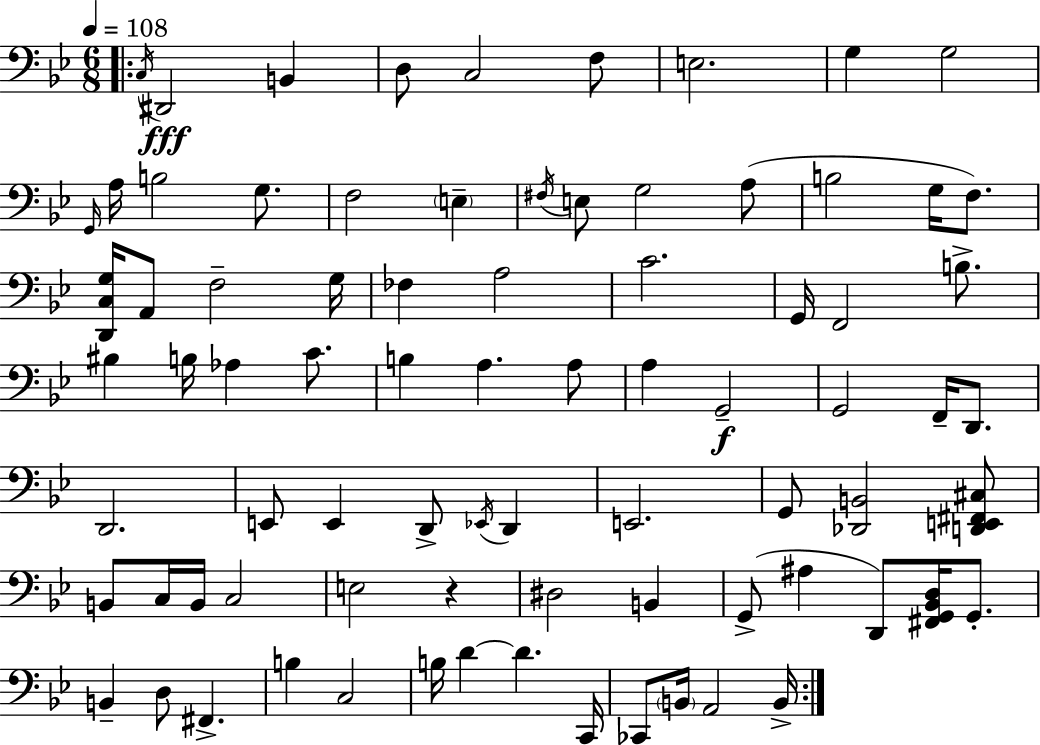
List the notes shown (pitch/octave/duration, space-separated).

{C3/s} D#2/h B2/q D3/e C3/h F3/e E3/h. G3/q G3/h {G2/s} A3/s B3/h G3/e. F3/h E3/q {F#3/s} E3/e G3/h A3/e B3/h G3/s F3/e. [D2,C3,G3]/s A2/e F3/h G3/s Fb3/q A3/h C4/h. G2/s F2/h B3/e. B#3/q B3/s Ab3/q C4/e. B3/q A3/q. A3/e A3/q G2/h G2/h F2/s D2/e. D2/h. E2/e E2/q D2/e {Eb2/s} D2/q E2/h. G2/e [Db2,B2]/h [D2,E2,F#2,C#3]/e B2/e C3/s B2/s C3/h E3/h R/q D#3/h B2/q G2/e A#3/q D2/e [F#2,G2,Bb2,D3]/s G2/e. B2/q D3/e F#2/q. B3/q C3/h B3/s D4/q D4/q. C2/s Cb2/e B2/s A2/h B2/s